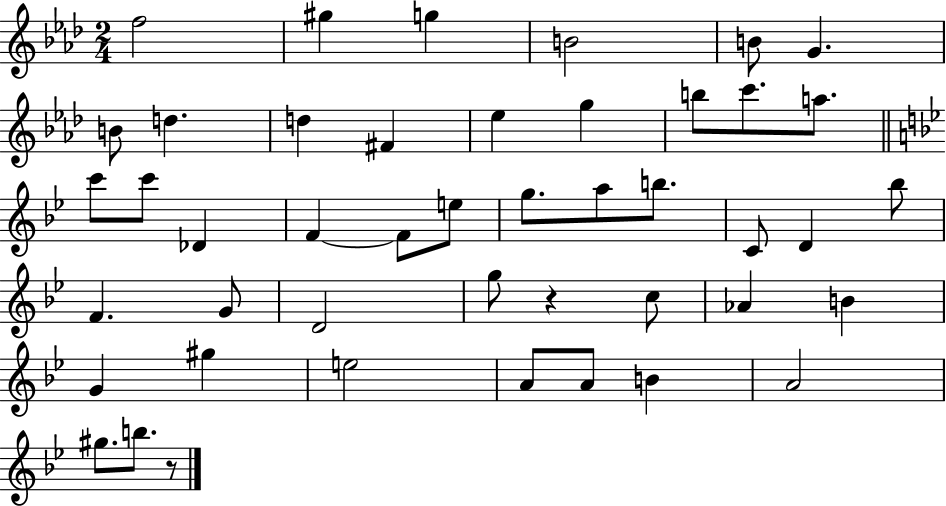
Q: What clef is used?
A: treble